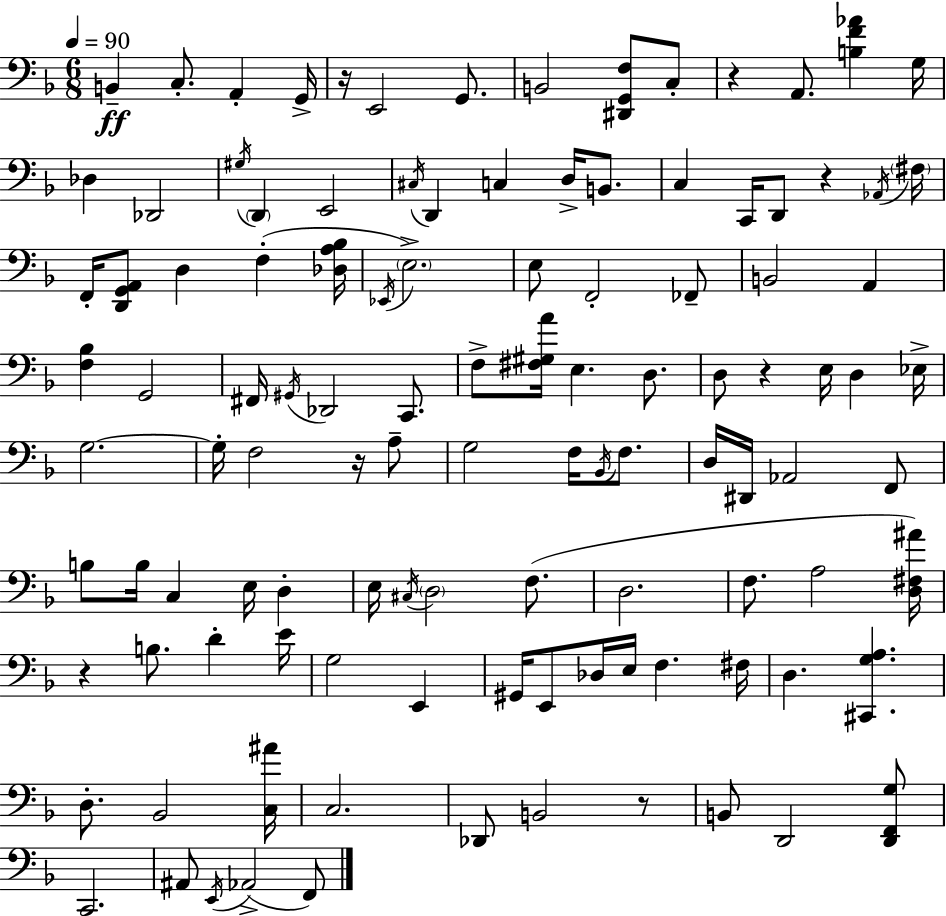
{
  \clef bass
  \numericTimeSignature
  \time 6/8
  \key f \major
  \tempo 4 = 90
  b,4--\ff c8.-. a,4-. g,16-> | r16 e,2 g,8. | b,2 <dis, g, f>8 c8-. | r4 a,8. <b f' aes'>4 g16 | \break des4 des,2 | \acciaccatura { gis16 } \parenthesize d,4 e,2 | \acciaccatura { cis16 } d,4 c4 d16-> b,8. | c4 c,16 d,8 r4 \acciaccatura { aes,16 } \parenthesize fis16 | \break f,16-. <d, g, a,>8 d4 f4-.( <des a bes>16 | \acciaccatura { ees,16 } \parenthesize e2.->) | e8 f,2-. fes,8-- | b,2 a,4 | \break <f bes>4 g,2 | fis,16 \acciaccatura { gis,16 } des,2 c,8. | f8-> <fis gis a'>16 e4. d8. | d8 r4 e16 d4 ees16-> | \break g2.~ | g16-. f2 r16 a8-- | g2 f16 \acciaccatura { bes,16 } f8. | d16 dis,16 aes,2 f,8 | \break b8 b16 c4 e16 d4-. | e16 \acciaccatura { cis16 } \parenthesize d2 f8.( | d2. | f8. a2 <d fis ais'>16) | \break r4 b8. d'4-. e'16 | g2 e,4 | gis,16 e,8 des16 e16 f4. fis16 | d4. <cis, g a>4. | \break d8.-. bes,2 <c ais'>16 | c2. | des,8 b,2 r8 | b,8 d,2 <d, f, g>8 | \break c,2. | ais,8 \acciaccatura { e,16 }( aes,2-> f,8) | \bar "|."
}